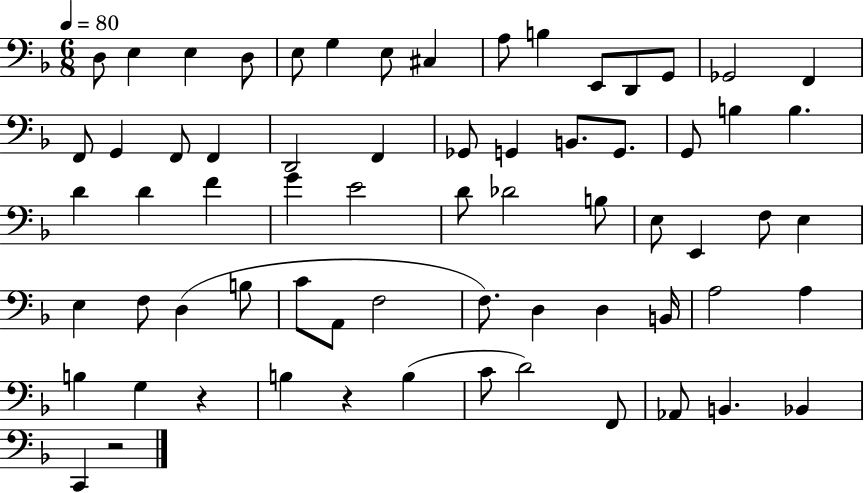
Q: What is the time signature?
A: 6/8